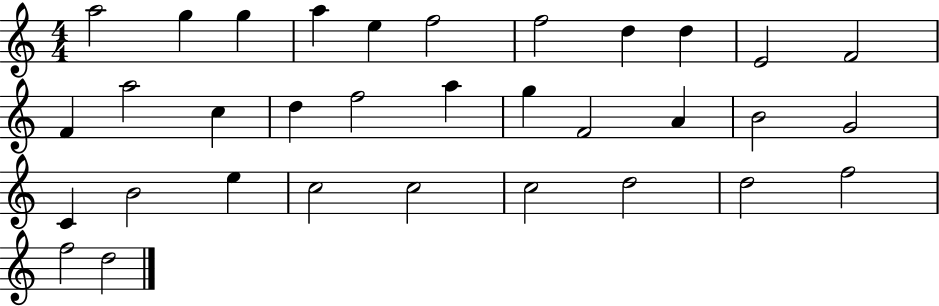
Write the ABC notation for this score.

X:1
T:
M:4/4
L:1/8
K:C
a4 g2 g2 | a2 e2 f4 | f4 d2 d2 | E4 F4 |
F2 a4 c2 | d2 f4 a2 | g2 F4 A2 | B4 G4 |
C2 B4 e2 | c4 c4 | c4 d4 | d4 f4 |
f4 d4 |]